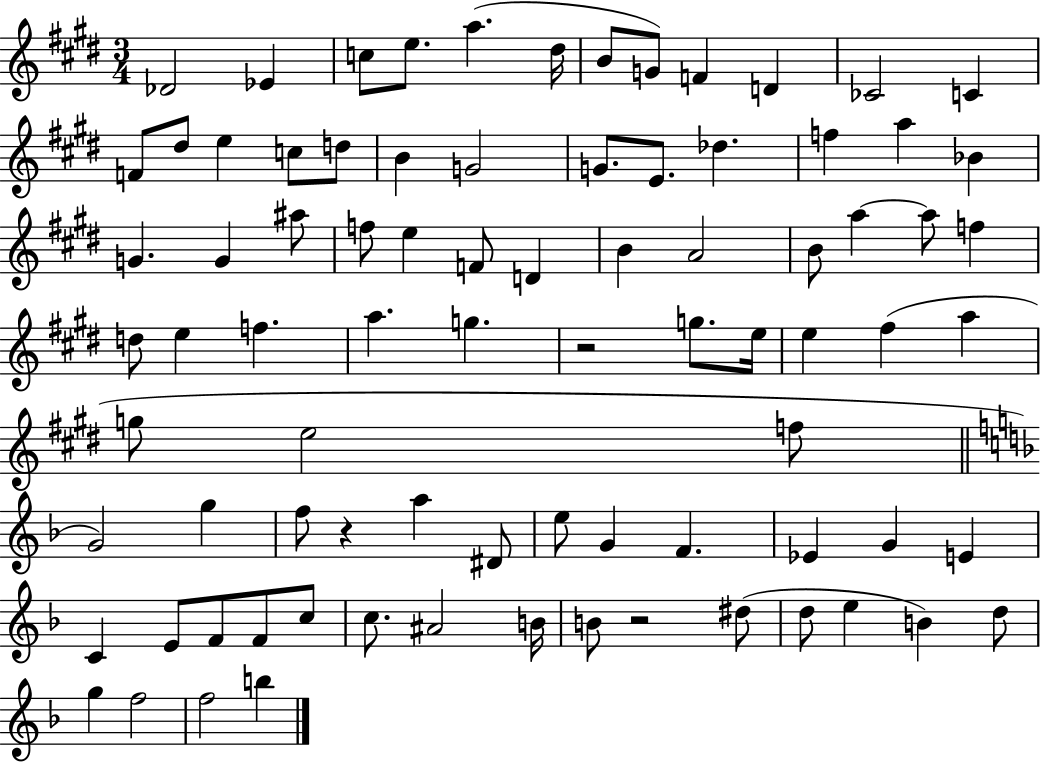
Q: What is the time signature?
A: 3/4